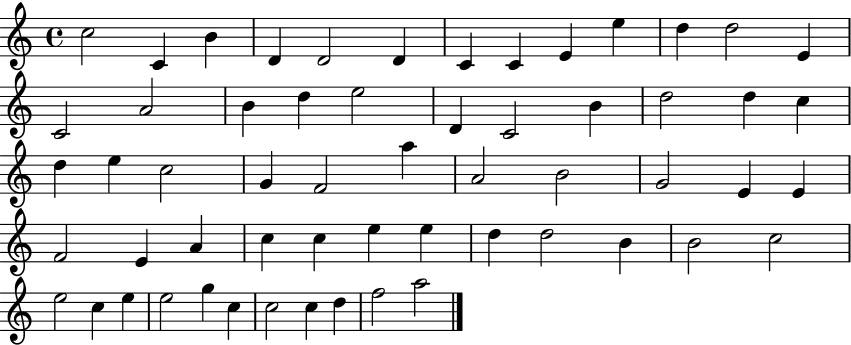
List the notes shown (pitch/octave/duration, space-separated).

C5/h C4/q B4/q D4/q D4/h D4/q C4/q C4/q E4/q E5/q D5/q D5/h E4/q C4/h A4/h B4/q D5/q E5/h D4/q C4/h B4/q D5/h D5/q C5/q D5/q E5/q C5/h G4/q F4/h A5/q A4/h B4/h G4/h E4/q E4/q F4/h E4/q A4/q C5/q C5/q E5/q E5/q D5/q D5/h B4/q B4/h C5/h E5/h C5/q E5/q E5/h G5/q C5/q C5/h C5/q D5/q F5/h A5/h